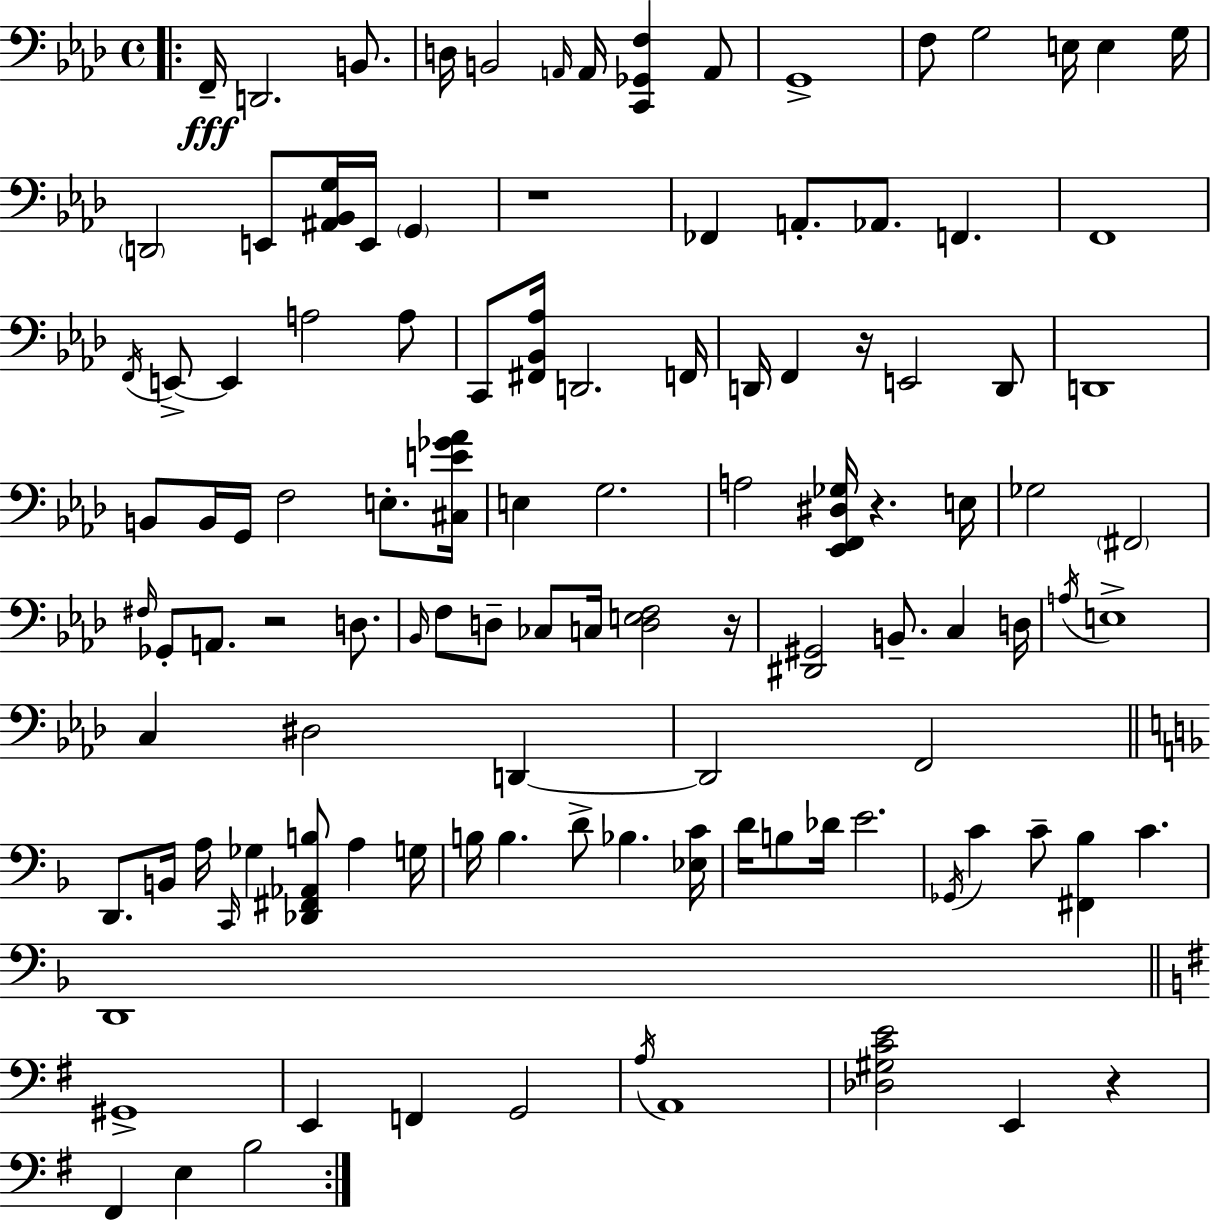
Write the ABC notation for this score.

X:1
T:
M:C
L:1/8
K:Ab clef=bass
|: !fff!!tenuto!F,,/2 =D,,6 =B,,3/2 | =D,/2 =B,,4 {=A,,/2} =A,,/2 [C,,_G,,F,]2 =A,, | !accent!G,,8 | F, G,4 =E,/2 =E,2 G,/2 |
=D,,4 =E,, [^A,,B,,G,]/2 =E,,/2 G,,2 | z8 | _F,,2 .=A,,3/2 _A,,3/2 =F,,3 | F,,8 |
{/F,,/2} !accent!=E,,- =E,,2 =A,4 =A, | C,, [^F,,B,,A,]/2 =D,,6 =F,,/2 | =D,,/2 F,,2 z/2 =E,,4 =D,, | =D,,8 |
=B,, =B,,/2 G,,/2 F,4 .=E,3/2 [^C,=E_GA]/2 | =E,2 G,6 | =A,4 [E,,F,,^D,_G,]/2 z3 =E,/2 | _G,4 ^F,,4 |
{^F,/2} ._G,, =A,,3/2 z4 =D,3/2 | {B,,/2} F, !tenuto!=D, _C, =C,/2 [=D,=E,F,]4 z/2 | [^D,,^G,,]4 !tenuto!=B,,3/2 C,2 =D,/2 | {/=A,/2} !accent!=E,8 |
C,2 ^D,4 =D,,2- | =D,,4 F,,4 ||
K:F clef=bass
D,,3/2 =B,,/2 A,/2 {C,,/2} _G,2 [_D,,^F,,_A,,=B,] =A,2 =G,/2 | =B,/2 =B,3 !accent!D _B,3 [_E,C]/2 | D/2 =B, _D/2 E6 | {/_G,,/2} C2 !tenuto!C [^F,,B,]2 C3 |
D,,8 ||
K:Em clef=bass
!accent!^G,,8 | E,,2 =F,,2 G,,4 | {/A,/2} A,,8 | [_D,^G,CE]4 E,,2 z2 |
F,,2 E,2 B,4 :|